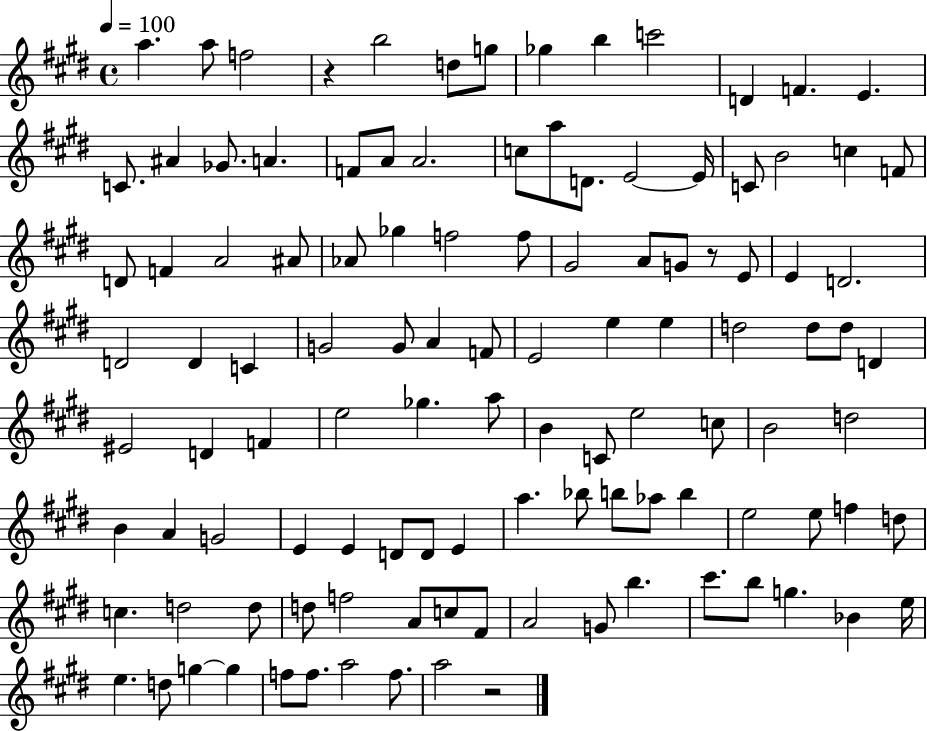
{
  \clef treble
  \time 4/4
  \defaultTimeSignature
  \key e \major
  \tempo 4 = 100
  a''4. a''8 f''2 | r4 b''2 d''8 g''8 | ges''4 b''4 c'''2 | d'4 f'4. e'4. | \break c'8. ais'4 ges'8. a'4. | f'8 a'8 a'2. | c''8 a''8 d'8. e'2~ e'16 | c'8 b'2 c''4 f'8 | \break d'8 f'4 a'2 ais'8 | aes'8 ges''4 f''2 f''8 | gis'2 a'8 g'8 r8 e'8 | e'4 d'2. | \break d'2 d'4 c'4 | g'2 g'8 a'4 f'8 | e'2 e''4 e''4 | d''2 d''8 d''8 d'4 | \break eis'2 d'4 f'4 | e''2 ges''4. a''8 | b'4 c'8 e''2 c''8 | b'2 d''2 | \break b'4 a'4 g'2 | e'4 e'4 d'8 d'8 e'4 | a''4. bes''8 b''8 aes''8 b''4 | e''2 e''8 f''4 d''8 | \break c''4. d''2 d''8 | d''8 f''2 a'8 c''8 fis'8 | a'2 g'8 b''4. | cis'''8. b''8 g''4. bes'4 e''16 | \break e''4. d''8 g''4~ g''4 | f''8 f''8. a''2 f''8. | a''2 r2 | \bar "|."
}